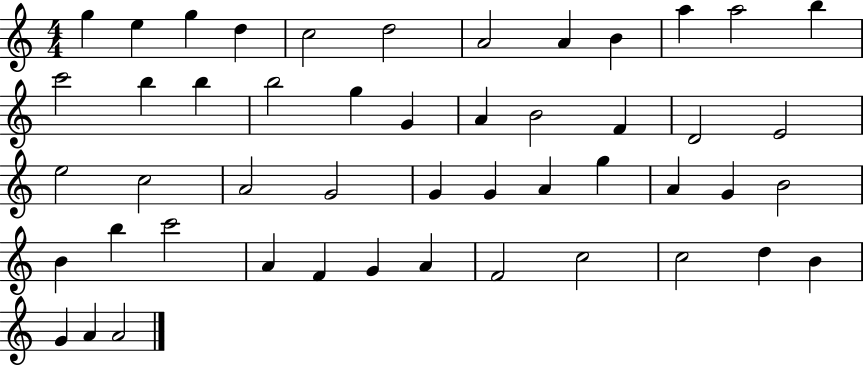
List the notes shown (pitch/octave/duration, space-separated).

G5/q E5/q G5/q D5/q C5/h D5/h A4/h A4/q B4/q A5/q A5/h B5/q C6/h B5/q B5/q B5/h G5/q G4/q A4/q B4/h F4/q D4/h E4/h E5/h C5/h A4/h G4/h G4/q G4/q A4/q G5/q A4/q G4/q B4/h B4/q B5/q C6/h A4/q F4/q G4/q A4/q F4/h C5/h C5/h D5/q B4/q G4/q A4/q A4/h